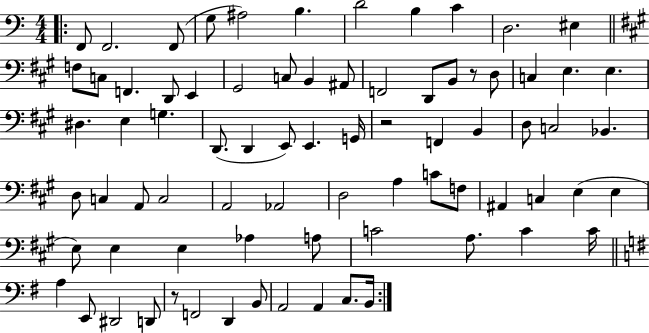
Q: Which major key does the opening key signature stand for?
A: C major